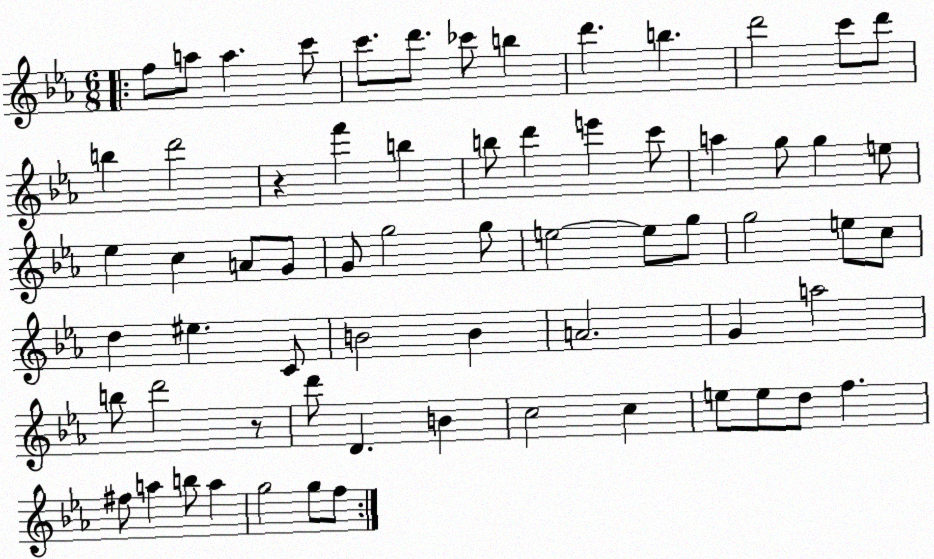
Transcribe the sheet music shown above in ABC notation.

X:1
T:
M:6/8
L:1/8
K:Eb
|: f =a =a3 c' | c'3/2 d'3/2 _c' =b2 | d'3 =b3 | d'4 c' d' |
=b2 d'4 | z2 f'2 =b2 | =b d'2 =e'2 c' | =a2 g g2 =e |
e2 c2 =A G | G g4 g | =e4- =e g | g4 =e c |
d2 ^e3 C | =B4 =B2 | =A6 | G2 =a4 |
=b d'4 z | d' D3 =B2 | c4 c2 | =e =e d f3 |
^f =a2 =b =a2 | g4 g f :|